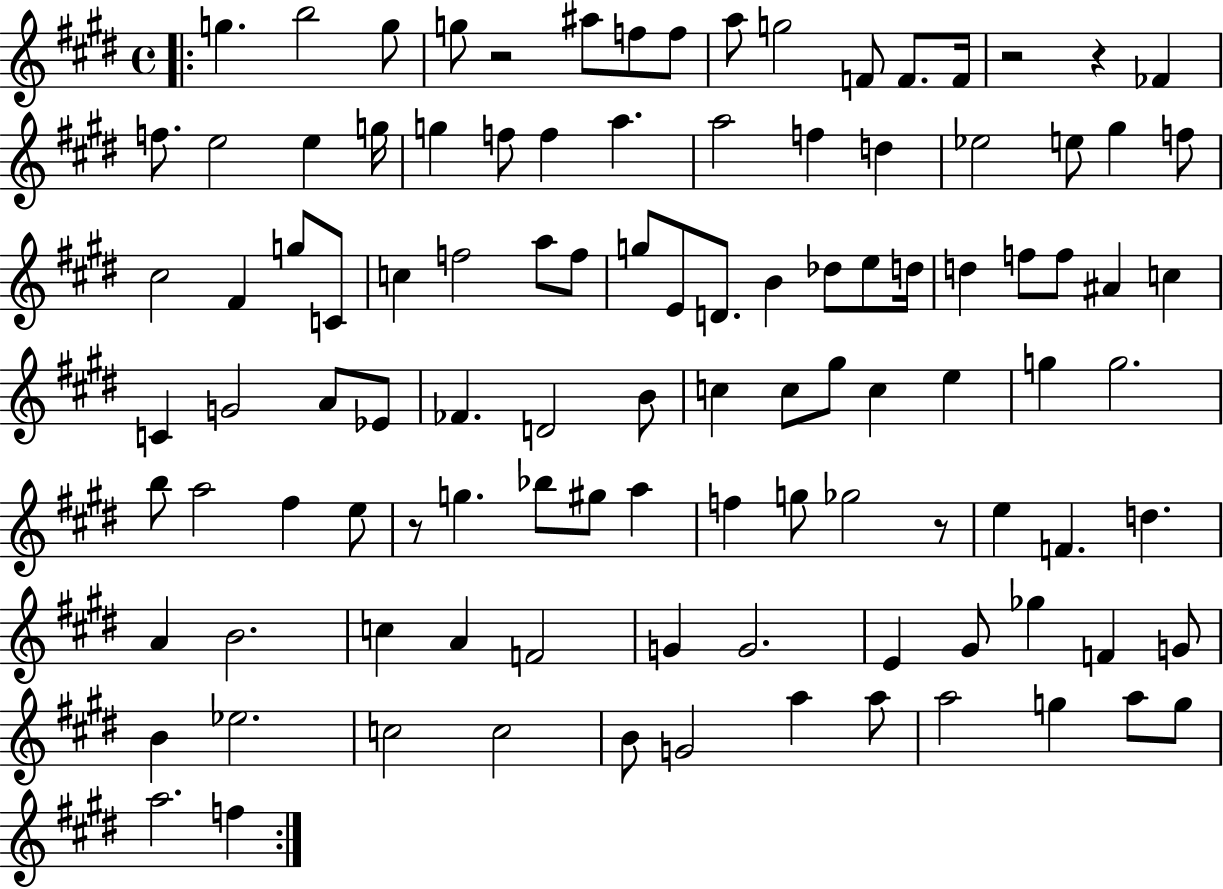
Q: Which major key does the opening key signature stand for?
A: E major